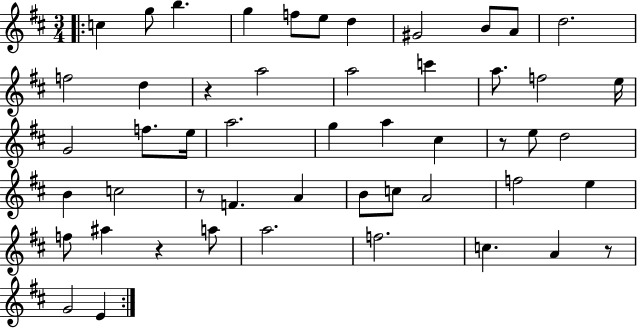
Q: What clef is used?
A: treble